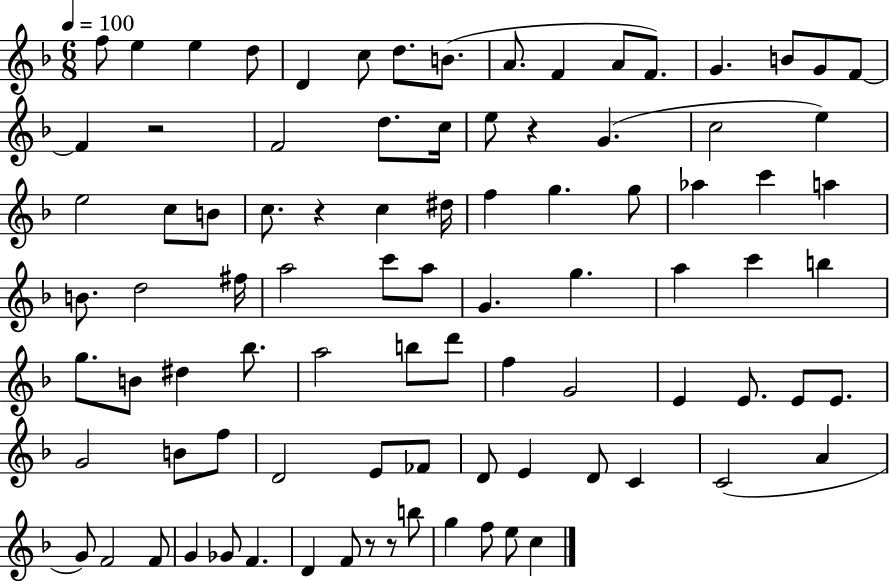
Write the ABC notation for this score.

X:1
T:
M:6/8
L:1/8
Q:1/4=100
K:F
f e2 e2 d | D2 c d3/2 (=B3/2 | A3/2 F2 A F3/2) | G3 =B G F- |
F2 z4 | F4 d3/2 c/2 | e z2 (G3 | c4 e2) |
e4 c =B | c3/2 z2 c2 ^d/2 | f2 g3 g | _a2 c'2 =a2 |
=B3/2 d4 ^f/2 | a4 c' a | G3 g3 | a2 c'2 =b2 |
g3/2 =B ^d2 _b3/2 | a4 =b d' | f2 G4 | E2 E3/2 E E3/2 |
G4 =B f | D4 E _F | D E2 D C2 | (C4 A2 |
G) F4 F | G2 _G F3 | D2 F z z =b | g2 f e c2 |]